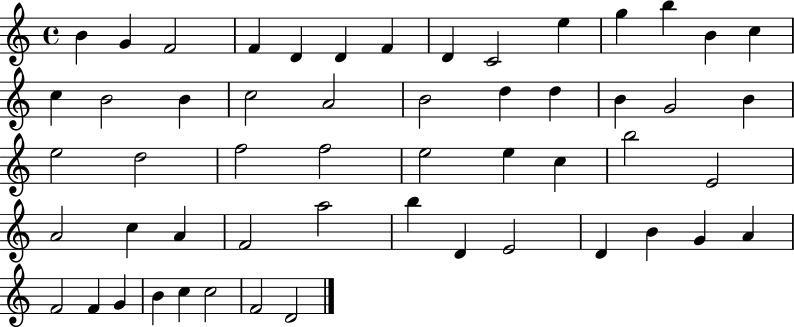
X:1
T:
M:C
L:1/8
K:C
B2 G2 F4 | F2 D2 D2 F2 | D2 C4 e2 | g2 b2 B2 c2 |
c2 B4 B2 | c4 A4 | B4 d2 d2 | B2 G4 B2 |
e4 d4 | f4 f4 | e4 e2 c2 | b4 E4 |
A4 c2 A2 | F4 a4 | b2 D2 E4 | D2 B2 G2 A2 |
F4 F2 G2 | B2 c2 c4 | F4 D4 |]